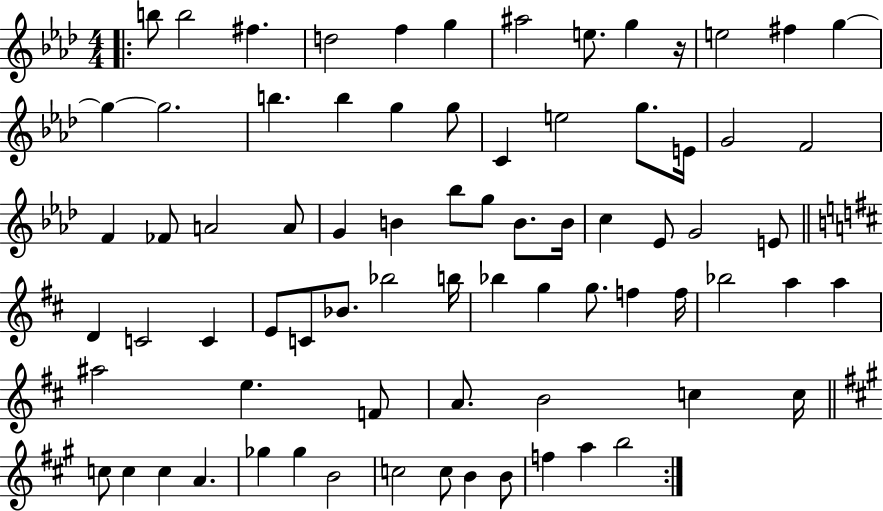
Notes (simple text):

B5/e B5/h F#5/q. D5/h F5/q G5/q A#5/h E5/e. G5/q R/s E5/h F#5/q G5/q G5/q G5/h. B5/q. B5/q G5/q G5/e C4/q E5/h G5/e. E4/s G4/h F4/h F4/q Fb4/e A4/h A4/e G4/q B4/q Bb5/e G5/e B4/e. B4/s C5/q Eb4/e G4/h E4/e D4/q C4/h C4/q E4/e C4/e Bb4/e. Bb5/h B5/s Bb5/q G5/q G5/e. F5/q F5/s Bb5/h A5/q A5/q A#5/h E5/q. F4/e A4/e. B4/h C5/q C5/s C5/e C5/q C5/q A4/q. Gb5/q Gb5/q B4/h C5/h C5/e B4/q B4/e F5/q A5/q B5/h